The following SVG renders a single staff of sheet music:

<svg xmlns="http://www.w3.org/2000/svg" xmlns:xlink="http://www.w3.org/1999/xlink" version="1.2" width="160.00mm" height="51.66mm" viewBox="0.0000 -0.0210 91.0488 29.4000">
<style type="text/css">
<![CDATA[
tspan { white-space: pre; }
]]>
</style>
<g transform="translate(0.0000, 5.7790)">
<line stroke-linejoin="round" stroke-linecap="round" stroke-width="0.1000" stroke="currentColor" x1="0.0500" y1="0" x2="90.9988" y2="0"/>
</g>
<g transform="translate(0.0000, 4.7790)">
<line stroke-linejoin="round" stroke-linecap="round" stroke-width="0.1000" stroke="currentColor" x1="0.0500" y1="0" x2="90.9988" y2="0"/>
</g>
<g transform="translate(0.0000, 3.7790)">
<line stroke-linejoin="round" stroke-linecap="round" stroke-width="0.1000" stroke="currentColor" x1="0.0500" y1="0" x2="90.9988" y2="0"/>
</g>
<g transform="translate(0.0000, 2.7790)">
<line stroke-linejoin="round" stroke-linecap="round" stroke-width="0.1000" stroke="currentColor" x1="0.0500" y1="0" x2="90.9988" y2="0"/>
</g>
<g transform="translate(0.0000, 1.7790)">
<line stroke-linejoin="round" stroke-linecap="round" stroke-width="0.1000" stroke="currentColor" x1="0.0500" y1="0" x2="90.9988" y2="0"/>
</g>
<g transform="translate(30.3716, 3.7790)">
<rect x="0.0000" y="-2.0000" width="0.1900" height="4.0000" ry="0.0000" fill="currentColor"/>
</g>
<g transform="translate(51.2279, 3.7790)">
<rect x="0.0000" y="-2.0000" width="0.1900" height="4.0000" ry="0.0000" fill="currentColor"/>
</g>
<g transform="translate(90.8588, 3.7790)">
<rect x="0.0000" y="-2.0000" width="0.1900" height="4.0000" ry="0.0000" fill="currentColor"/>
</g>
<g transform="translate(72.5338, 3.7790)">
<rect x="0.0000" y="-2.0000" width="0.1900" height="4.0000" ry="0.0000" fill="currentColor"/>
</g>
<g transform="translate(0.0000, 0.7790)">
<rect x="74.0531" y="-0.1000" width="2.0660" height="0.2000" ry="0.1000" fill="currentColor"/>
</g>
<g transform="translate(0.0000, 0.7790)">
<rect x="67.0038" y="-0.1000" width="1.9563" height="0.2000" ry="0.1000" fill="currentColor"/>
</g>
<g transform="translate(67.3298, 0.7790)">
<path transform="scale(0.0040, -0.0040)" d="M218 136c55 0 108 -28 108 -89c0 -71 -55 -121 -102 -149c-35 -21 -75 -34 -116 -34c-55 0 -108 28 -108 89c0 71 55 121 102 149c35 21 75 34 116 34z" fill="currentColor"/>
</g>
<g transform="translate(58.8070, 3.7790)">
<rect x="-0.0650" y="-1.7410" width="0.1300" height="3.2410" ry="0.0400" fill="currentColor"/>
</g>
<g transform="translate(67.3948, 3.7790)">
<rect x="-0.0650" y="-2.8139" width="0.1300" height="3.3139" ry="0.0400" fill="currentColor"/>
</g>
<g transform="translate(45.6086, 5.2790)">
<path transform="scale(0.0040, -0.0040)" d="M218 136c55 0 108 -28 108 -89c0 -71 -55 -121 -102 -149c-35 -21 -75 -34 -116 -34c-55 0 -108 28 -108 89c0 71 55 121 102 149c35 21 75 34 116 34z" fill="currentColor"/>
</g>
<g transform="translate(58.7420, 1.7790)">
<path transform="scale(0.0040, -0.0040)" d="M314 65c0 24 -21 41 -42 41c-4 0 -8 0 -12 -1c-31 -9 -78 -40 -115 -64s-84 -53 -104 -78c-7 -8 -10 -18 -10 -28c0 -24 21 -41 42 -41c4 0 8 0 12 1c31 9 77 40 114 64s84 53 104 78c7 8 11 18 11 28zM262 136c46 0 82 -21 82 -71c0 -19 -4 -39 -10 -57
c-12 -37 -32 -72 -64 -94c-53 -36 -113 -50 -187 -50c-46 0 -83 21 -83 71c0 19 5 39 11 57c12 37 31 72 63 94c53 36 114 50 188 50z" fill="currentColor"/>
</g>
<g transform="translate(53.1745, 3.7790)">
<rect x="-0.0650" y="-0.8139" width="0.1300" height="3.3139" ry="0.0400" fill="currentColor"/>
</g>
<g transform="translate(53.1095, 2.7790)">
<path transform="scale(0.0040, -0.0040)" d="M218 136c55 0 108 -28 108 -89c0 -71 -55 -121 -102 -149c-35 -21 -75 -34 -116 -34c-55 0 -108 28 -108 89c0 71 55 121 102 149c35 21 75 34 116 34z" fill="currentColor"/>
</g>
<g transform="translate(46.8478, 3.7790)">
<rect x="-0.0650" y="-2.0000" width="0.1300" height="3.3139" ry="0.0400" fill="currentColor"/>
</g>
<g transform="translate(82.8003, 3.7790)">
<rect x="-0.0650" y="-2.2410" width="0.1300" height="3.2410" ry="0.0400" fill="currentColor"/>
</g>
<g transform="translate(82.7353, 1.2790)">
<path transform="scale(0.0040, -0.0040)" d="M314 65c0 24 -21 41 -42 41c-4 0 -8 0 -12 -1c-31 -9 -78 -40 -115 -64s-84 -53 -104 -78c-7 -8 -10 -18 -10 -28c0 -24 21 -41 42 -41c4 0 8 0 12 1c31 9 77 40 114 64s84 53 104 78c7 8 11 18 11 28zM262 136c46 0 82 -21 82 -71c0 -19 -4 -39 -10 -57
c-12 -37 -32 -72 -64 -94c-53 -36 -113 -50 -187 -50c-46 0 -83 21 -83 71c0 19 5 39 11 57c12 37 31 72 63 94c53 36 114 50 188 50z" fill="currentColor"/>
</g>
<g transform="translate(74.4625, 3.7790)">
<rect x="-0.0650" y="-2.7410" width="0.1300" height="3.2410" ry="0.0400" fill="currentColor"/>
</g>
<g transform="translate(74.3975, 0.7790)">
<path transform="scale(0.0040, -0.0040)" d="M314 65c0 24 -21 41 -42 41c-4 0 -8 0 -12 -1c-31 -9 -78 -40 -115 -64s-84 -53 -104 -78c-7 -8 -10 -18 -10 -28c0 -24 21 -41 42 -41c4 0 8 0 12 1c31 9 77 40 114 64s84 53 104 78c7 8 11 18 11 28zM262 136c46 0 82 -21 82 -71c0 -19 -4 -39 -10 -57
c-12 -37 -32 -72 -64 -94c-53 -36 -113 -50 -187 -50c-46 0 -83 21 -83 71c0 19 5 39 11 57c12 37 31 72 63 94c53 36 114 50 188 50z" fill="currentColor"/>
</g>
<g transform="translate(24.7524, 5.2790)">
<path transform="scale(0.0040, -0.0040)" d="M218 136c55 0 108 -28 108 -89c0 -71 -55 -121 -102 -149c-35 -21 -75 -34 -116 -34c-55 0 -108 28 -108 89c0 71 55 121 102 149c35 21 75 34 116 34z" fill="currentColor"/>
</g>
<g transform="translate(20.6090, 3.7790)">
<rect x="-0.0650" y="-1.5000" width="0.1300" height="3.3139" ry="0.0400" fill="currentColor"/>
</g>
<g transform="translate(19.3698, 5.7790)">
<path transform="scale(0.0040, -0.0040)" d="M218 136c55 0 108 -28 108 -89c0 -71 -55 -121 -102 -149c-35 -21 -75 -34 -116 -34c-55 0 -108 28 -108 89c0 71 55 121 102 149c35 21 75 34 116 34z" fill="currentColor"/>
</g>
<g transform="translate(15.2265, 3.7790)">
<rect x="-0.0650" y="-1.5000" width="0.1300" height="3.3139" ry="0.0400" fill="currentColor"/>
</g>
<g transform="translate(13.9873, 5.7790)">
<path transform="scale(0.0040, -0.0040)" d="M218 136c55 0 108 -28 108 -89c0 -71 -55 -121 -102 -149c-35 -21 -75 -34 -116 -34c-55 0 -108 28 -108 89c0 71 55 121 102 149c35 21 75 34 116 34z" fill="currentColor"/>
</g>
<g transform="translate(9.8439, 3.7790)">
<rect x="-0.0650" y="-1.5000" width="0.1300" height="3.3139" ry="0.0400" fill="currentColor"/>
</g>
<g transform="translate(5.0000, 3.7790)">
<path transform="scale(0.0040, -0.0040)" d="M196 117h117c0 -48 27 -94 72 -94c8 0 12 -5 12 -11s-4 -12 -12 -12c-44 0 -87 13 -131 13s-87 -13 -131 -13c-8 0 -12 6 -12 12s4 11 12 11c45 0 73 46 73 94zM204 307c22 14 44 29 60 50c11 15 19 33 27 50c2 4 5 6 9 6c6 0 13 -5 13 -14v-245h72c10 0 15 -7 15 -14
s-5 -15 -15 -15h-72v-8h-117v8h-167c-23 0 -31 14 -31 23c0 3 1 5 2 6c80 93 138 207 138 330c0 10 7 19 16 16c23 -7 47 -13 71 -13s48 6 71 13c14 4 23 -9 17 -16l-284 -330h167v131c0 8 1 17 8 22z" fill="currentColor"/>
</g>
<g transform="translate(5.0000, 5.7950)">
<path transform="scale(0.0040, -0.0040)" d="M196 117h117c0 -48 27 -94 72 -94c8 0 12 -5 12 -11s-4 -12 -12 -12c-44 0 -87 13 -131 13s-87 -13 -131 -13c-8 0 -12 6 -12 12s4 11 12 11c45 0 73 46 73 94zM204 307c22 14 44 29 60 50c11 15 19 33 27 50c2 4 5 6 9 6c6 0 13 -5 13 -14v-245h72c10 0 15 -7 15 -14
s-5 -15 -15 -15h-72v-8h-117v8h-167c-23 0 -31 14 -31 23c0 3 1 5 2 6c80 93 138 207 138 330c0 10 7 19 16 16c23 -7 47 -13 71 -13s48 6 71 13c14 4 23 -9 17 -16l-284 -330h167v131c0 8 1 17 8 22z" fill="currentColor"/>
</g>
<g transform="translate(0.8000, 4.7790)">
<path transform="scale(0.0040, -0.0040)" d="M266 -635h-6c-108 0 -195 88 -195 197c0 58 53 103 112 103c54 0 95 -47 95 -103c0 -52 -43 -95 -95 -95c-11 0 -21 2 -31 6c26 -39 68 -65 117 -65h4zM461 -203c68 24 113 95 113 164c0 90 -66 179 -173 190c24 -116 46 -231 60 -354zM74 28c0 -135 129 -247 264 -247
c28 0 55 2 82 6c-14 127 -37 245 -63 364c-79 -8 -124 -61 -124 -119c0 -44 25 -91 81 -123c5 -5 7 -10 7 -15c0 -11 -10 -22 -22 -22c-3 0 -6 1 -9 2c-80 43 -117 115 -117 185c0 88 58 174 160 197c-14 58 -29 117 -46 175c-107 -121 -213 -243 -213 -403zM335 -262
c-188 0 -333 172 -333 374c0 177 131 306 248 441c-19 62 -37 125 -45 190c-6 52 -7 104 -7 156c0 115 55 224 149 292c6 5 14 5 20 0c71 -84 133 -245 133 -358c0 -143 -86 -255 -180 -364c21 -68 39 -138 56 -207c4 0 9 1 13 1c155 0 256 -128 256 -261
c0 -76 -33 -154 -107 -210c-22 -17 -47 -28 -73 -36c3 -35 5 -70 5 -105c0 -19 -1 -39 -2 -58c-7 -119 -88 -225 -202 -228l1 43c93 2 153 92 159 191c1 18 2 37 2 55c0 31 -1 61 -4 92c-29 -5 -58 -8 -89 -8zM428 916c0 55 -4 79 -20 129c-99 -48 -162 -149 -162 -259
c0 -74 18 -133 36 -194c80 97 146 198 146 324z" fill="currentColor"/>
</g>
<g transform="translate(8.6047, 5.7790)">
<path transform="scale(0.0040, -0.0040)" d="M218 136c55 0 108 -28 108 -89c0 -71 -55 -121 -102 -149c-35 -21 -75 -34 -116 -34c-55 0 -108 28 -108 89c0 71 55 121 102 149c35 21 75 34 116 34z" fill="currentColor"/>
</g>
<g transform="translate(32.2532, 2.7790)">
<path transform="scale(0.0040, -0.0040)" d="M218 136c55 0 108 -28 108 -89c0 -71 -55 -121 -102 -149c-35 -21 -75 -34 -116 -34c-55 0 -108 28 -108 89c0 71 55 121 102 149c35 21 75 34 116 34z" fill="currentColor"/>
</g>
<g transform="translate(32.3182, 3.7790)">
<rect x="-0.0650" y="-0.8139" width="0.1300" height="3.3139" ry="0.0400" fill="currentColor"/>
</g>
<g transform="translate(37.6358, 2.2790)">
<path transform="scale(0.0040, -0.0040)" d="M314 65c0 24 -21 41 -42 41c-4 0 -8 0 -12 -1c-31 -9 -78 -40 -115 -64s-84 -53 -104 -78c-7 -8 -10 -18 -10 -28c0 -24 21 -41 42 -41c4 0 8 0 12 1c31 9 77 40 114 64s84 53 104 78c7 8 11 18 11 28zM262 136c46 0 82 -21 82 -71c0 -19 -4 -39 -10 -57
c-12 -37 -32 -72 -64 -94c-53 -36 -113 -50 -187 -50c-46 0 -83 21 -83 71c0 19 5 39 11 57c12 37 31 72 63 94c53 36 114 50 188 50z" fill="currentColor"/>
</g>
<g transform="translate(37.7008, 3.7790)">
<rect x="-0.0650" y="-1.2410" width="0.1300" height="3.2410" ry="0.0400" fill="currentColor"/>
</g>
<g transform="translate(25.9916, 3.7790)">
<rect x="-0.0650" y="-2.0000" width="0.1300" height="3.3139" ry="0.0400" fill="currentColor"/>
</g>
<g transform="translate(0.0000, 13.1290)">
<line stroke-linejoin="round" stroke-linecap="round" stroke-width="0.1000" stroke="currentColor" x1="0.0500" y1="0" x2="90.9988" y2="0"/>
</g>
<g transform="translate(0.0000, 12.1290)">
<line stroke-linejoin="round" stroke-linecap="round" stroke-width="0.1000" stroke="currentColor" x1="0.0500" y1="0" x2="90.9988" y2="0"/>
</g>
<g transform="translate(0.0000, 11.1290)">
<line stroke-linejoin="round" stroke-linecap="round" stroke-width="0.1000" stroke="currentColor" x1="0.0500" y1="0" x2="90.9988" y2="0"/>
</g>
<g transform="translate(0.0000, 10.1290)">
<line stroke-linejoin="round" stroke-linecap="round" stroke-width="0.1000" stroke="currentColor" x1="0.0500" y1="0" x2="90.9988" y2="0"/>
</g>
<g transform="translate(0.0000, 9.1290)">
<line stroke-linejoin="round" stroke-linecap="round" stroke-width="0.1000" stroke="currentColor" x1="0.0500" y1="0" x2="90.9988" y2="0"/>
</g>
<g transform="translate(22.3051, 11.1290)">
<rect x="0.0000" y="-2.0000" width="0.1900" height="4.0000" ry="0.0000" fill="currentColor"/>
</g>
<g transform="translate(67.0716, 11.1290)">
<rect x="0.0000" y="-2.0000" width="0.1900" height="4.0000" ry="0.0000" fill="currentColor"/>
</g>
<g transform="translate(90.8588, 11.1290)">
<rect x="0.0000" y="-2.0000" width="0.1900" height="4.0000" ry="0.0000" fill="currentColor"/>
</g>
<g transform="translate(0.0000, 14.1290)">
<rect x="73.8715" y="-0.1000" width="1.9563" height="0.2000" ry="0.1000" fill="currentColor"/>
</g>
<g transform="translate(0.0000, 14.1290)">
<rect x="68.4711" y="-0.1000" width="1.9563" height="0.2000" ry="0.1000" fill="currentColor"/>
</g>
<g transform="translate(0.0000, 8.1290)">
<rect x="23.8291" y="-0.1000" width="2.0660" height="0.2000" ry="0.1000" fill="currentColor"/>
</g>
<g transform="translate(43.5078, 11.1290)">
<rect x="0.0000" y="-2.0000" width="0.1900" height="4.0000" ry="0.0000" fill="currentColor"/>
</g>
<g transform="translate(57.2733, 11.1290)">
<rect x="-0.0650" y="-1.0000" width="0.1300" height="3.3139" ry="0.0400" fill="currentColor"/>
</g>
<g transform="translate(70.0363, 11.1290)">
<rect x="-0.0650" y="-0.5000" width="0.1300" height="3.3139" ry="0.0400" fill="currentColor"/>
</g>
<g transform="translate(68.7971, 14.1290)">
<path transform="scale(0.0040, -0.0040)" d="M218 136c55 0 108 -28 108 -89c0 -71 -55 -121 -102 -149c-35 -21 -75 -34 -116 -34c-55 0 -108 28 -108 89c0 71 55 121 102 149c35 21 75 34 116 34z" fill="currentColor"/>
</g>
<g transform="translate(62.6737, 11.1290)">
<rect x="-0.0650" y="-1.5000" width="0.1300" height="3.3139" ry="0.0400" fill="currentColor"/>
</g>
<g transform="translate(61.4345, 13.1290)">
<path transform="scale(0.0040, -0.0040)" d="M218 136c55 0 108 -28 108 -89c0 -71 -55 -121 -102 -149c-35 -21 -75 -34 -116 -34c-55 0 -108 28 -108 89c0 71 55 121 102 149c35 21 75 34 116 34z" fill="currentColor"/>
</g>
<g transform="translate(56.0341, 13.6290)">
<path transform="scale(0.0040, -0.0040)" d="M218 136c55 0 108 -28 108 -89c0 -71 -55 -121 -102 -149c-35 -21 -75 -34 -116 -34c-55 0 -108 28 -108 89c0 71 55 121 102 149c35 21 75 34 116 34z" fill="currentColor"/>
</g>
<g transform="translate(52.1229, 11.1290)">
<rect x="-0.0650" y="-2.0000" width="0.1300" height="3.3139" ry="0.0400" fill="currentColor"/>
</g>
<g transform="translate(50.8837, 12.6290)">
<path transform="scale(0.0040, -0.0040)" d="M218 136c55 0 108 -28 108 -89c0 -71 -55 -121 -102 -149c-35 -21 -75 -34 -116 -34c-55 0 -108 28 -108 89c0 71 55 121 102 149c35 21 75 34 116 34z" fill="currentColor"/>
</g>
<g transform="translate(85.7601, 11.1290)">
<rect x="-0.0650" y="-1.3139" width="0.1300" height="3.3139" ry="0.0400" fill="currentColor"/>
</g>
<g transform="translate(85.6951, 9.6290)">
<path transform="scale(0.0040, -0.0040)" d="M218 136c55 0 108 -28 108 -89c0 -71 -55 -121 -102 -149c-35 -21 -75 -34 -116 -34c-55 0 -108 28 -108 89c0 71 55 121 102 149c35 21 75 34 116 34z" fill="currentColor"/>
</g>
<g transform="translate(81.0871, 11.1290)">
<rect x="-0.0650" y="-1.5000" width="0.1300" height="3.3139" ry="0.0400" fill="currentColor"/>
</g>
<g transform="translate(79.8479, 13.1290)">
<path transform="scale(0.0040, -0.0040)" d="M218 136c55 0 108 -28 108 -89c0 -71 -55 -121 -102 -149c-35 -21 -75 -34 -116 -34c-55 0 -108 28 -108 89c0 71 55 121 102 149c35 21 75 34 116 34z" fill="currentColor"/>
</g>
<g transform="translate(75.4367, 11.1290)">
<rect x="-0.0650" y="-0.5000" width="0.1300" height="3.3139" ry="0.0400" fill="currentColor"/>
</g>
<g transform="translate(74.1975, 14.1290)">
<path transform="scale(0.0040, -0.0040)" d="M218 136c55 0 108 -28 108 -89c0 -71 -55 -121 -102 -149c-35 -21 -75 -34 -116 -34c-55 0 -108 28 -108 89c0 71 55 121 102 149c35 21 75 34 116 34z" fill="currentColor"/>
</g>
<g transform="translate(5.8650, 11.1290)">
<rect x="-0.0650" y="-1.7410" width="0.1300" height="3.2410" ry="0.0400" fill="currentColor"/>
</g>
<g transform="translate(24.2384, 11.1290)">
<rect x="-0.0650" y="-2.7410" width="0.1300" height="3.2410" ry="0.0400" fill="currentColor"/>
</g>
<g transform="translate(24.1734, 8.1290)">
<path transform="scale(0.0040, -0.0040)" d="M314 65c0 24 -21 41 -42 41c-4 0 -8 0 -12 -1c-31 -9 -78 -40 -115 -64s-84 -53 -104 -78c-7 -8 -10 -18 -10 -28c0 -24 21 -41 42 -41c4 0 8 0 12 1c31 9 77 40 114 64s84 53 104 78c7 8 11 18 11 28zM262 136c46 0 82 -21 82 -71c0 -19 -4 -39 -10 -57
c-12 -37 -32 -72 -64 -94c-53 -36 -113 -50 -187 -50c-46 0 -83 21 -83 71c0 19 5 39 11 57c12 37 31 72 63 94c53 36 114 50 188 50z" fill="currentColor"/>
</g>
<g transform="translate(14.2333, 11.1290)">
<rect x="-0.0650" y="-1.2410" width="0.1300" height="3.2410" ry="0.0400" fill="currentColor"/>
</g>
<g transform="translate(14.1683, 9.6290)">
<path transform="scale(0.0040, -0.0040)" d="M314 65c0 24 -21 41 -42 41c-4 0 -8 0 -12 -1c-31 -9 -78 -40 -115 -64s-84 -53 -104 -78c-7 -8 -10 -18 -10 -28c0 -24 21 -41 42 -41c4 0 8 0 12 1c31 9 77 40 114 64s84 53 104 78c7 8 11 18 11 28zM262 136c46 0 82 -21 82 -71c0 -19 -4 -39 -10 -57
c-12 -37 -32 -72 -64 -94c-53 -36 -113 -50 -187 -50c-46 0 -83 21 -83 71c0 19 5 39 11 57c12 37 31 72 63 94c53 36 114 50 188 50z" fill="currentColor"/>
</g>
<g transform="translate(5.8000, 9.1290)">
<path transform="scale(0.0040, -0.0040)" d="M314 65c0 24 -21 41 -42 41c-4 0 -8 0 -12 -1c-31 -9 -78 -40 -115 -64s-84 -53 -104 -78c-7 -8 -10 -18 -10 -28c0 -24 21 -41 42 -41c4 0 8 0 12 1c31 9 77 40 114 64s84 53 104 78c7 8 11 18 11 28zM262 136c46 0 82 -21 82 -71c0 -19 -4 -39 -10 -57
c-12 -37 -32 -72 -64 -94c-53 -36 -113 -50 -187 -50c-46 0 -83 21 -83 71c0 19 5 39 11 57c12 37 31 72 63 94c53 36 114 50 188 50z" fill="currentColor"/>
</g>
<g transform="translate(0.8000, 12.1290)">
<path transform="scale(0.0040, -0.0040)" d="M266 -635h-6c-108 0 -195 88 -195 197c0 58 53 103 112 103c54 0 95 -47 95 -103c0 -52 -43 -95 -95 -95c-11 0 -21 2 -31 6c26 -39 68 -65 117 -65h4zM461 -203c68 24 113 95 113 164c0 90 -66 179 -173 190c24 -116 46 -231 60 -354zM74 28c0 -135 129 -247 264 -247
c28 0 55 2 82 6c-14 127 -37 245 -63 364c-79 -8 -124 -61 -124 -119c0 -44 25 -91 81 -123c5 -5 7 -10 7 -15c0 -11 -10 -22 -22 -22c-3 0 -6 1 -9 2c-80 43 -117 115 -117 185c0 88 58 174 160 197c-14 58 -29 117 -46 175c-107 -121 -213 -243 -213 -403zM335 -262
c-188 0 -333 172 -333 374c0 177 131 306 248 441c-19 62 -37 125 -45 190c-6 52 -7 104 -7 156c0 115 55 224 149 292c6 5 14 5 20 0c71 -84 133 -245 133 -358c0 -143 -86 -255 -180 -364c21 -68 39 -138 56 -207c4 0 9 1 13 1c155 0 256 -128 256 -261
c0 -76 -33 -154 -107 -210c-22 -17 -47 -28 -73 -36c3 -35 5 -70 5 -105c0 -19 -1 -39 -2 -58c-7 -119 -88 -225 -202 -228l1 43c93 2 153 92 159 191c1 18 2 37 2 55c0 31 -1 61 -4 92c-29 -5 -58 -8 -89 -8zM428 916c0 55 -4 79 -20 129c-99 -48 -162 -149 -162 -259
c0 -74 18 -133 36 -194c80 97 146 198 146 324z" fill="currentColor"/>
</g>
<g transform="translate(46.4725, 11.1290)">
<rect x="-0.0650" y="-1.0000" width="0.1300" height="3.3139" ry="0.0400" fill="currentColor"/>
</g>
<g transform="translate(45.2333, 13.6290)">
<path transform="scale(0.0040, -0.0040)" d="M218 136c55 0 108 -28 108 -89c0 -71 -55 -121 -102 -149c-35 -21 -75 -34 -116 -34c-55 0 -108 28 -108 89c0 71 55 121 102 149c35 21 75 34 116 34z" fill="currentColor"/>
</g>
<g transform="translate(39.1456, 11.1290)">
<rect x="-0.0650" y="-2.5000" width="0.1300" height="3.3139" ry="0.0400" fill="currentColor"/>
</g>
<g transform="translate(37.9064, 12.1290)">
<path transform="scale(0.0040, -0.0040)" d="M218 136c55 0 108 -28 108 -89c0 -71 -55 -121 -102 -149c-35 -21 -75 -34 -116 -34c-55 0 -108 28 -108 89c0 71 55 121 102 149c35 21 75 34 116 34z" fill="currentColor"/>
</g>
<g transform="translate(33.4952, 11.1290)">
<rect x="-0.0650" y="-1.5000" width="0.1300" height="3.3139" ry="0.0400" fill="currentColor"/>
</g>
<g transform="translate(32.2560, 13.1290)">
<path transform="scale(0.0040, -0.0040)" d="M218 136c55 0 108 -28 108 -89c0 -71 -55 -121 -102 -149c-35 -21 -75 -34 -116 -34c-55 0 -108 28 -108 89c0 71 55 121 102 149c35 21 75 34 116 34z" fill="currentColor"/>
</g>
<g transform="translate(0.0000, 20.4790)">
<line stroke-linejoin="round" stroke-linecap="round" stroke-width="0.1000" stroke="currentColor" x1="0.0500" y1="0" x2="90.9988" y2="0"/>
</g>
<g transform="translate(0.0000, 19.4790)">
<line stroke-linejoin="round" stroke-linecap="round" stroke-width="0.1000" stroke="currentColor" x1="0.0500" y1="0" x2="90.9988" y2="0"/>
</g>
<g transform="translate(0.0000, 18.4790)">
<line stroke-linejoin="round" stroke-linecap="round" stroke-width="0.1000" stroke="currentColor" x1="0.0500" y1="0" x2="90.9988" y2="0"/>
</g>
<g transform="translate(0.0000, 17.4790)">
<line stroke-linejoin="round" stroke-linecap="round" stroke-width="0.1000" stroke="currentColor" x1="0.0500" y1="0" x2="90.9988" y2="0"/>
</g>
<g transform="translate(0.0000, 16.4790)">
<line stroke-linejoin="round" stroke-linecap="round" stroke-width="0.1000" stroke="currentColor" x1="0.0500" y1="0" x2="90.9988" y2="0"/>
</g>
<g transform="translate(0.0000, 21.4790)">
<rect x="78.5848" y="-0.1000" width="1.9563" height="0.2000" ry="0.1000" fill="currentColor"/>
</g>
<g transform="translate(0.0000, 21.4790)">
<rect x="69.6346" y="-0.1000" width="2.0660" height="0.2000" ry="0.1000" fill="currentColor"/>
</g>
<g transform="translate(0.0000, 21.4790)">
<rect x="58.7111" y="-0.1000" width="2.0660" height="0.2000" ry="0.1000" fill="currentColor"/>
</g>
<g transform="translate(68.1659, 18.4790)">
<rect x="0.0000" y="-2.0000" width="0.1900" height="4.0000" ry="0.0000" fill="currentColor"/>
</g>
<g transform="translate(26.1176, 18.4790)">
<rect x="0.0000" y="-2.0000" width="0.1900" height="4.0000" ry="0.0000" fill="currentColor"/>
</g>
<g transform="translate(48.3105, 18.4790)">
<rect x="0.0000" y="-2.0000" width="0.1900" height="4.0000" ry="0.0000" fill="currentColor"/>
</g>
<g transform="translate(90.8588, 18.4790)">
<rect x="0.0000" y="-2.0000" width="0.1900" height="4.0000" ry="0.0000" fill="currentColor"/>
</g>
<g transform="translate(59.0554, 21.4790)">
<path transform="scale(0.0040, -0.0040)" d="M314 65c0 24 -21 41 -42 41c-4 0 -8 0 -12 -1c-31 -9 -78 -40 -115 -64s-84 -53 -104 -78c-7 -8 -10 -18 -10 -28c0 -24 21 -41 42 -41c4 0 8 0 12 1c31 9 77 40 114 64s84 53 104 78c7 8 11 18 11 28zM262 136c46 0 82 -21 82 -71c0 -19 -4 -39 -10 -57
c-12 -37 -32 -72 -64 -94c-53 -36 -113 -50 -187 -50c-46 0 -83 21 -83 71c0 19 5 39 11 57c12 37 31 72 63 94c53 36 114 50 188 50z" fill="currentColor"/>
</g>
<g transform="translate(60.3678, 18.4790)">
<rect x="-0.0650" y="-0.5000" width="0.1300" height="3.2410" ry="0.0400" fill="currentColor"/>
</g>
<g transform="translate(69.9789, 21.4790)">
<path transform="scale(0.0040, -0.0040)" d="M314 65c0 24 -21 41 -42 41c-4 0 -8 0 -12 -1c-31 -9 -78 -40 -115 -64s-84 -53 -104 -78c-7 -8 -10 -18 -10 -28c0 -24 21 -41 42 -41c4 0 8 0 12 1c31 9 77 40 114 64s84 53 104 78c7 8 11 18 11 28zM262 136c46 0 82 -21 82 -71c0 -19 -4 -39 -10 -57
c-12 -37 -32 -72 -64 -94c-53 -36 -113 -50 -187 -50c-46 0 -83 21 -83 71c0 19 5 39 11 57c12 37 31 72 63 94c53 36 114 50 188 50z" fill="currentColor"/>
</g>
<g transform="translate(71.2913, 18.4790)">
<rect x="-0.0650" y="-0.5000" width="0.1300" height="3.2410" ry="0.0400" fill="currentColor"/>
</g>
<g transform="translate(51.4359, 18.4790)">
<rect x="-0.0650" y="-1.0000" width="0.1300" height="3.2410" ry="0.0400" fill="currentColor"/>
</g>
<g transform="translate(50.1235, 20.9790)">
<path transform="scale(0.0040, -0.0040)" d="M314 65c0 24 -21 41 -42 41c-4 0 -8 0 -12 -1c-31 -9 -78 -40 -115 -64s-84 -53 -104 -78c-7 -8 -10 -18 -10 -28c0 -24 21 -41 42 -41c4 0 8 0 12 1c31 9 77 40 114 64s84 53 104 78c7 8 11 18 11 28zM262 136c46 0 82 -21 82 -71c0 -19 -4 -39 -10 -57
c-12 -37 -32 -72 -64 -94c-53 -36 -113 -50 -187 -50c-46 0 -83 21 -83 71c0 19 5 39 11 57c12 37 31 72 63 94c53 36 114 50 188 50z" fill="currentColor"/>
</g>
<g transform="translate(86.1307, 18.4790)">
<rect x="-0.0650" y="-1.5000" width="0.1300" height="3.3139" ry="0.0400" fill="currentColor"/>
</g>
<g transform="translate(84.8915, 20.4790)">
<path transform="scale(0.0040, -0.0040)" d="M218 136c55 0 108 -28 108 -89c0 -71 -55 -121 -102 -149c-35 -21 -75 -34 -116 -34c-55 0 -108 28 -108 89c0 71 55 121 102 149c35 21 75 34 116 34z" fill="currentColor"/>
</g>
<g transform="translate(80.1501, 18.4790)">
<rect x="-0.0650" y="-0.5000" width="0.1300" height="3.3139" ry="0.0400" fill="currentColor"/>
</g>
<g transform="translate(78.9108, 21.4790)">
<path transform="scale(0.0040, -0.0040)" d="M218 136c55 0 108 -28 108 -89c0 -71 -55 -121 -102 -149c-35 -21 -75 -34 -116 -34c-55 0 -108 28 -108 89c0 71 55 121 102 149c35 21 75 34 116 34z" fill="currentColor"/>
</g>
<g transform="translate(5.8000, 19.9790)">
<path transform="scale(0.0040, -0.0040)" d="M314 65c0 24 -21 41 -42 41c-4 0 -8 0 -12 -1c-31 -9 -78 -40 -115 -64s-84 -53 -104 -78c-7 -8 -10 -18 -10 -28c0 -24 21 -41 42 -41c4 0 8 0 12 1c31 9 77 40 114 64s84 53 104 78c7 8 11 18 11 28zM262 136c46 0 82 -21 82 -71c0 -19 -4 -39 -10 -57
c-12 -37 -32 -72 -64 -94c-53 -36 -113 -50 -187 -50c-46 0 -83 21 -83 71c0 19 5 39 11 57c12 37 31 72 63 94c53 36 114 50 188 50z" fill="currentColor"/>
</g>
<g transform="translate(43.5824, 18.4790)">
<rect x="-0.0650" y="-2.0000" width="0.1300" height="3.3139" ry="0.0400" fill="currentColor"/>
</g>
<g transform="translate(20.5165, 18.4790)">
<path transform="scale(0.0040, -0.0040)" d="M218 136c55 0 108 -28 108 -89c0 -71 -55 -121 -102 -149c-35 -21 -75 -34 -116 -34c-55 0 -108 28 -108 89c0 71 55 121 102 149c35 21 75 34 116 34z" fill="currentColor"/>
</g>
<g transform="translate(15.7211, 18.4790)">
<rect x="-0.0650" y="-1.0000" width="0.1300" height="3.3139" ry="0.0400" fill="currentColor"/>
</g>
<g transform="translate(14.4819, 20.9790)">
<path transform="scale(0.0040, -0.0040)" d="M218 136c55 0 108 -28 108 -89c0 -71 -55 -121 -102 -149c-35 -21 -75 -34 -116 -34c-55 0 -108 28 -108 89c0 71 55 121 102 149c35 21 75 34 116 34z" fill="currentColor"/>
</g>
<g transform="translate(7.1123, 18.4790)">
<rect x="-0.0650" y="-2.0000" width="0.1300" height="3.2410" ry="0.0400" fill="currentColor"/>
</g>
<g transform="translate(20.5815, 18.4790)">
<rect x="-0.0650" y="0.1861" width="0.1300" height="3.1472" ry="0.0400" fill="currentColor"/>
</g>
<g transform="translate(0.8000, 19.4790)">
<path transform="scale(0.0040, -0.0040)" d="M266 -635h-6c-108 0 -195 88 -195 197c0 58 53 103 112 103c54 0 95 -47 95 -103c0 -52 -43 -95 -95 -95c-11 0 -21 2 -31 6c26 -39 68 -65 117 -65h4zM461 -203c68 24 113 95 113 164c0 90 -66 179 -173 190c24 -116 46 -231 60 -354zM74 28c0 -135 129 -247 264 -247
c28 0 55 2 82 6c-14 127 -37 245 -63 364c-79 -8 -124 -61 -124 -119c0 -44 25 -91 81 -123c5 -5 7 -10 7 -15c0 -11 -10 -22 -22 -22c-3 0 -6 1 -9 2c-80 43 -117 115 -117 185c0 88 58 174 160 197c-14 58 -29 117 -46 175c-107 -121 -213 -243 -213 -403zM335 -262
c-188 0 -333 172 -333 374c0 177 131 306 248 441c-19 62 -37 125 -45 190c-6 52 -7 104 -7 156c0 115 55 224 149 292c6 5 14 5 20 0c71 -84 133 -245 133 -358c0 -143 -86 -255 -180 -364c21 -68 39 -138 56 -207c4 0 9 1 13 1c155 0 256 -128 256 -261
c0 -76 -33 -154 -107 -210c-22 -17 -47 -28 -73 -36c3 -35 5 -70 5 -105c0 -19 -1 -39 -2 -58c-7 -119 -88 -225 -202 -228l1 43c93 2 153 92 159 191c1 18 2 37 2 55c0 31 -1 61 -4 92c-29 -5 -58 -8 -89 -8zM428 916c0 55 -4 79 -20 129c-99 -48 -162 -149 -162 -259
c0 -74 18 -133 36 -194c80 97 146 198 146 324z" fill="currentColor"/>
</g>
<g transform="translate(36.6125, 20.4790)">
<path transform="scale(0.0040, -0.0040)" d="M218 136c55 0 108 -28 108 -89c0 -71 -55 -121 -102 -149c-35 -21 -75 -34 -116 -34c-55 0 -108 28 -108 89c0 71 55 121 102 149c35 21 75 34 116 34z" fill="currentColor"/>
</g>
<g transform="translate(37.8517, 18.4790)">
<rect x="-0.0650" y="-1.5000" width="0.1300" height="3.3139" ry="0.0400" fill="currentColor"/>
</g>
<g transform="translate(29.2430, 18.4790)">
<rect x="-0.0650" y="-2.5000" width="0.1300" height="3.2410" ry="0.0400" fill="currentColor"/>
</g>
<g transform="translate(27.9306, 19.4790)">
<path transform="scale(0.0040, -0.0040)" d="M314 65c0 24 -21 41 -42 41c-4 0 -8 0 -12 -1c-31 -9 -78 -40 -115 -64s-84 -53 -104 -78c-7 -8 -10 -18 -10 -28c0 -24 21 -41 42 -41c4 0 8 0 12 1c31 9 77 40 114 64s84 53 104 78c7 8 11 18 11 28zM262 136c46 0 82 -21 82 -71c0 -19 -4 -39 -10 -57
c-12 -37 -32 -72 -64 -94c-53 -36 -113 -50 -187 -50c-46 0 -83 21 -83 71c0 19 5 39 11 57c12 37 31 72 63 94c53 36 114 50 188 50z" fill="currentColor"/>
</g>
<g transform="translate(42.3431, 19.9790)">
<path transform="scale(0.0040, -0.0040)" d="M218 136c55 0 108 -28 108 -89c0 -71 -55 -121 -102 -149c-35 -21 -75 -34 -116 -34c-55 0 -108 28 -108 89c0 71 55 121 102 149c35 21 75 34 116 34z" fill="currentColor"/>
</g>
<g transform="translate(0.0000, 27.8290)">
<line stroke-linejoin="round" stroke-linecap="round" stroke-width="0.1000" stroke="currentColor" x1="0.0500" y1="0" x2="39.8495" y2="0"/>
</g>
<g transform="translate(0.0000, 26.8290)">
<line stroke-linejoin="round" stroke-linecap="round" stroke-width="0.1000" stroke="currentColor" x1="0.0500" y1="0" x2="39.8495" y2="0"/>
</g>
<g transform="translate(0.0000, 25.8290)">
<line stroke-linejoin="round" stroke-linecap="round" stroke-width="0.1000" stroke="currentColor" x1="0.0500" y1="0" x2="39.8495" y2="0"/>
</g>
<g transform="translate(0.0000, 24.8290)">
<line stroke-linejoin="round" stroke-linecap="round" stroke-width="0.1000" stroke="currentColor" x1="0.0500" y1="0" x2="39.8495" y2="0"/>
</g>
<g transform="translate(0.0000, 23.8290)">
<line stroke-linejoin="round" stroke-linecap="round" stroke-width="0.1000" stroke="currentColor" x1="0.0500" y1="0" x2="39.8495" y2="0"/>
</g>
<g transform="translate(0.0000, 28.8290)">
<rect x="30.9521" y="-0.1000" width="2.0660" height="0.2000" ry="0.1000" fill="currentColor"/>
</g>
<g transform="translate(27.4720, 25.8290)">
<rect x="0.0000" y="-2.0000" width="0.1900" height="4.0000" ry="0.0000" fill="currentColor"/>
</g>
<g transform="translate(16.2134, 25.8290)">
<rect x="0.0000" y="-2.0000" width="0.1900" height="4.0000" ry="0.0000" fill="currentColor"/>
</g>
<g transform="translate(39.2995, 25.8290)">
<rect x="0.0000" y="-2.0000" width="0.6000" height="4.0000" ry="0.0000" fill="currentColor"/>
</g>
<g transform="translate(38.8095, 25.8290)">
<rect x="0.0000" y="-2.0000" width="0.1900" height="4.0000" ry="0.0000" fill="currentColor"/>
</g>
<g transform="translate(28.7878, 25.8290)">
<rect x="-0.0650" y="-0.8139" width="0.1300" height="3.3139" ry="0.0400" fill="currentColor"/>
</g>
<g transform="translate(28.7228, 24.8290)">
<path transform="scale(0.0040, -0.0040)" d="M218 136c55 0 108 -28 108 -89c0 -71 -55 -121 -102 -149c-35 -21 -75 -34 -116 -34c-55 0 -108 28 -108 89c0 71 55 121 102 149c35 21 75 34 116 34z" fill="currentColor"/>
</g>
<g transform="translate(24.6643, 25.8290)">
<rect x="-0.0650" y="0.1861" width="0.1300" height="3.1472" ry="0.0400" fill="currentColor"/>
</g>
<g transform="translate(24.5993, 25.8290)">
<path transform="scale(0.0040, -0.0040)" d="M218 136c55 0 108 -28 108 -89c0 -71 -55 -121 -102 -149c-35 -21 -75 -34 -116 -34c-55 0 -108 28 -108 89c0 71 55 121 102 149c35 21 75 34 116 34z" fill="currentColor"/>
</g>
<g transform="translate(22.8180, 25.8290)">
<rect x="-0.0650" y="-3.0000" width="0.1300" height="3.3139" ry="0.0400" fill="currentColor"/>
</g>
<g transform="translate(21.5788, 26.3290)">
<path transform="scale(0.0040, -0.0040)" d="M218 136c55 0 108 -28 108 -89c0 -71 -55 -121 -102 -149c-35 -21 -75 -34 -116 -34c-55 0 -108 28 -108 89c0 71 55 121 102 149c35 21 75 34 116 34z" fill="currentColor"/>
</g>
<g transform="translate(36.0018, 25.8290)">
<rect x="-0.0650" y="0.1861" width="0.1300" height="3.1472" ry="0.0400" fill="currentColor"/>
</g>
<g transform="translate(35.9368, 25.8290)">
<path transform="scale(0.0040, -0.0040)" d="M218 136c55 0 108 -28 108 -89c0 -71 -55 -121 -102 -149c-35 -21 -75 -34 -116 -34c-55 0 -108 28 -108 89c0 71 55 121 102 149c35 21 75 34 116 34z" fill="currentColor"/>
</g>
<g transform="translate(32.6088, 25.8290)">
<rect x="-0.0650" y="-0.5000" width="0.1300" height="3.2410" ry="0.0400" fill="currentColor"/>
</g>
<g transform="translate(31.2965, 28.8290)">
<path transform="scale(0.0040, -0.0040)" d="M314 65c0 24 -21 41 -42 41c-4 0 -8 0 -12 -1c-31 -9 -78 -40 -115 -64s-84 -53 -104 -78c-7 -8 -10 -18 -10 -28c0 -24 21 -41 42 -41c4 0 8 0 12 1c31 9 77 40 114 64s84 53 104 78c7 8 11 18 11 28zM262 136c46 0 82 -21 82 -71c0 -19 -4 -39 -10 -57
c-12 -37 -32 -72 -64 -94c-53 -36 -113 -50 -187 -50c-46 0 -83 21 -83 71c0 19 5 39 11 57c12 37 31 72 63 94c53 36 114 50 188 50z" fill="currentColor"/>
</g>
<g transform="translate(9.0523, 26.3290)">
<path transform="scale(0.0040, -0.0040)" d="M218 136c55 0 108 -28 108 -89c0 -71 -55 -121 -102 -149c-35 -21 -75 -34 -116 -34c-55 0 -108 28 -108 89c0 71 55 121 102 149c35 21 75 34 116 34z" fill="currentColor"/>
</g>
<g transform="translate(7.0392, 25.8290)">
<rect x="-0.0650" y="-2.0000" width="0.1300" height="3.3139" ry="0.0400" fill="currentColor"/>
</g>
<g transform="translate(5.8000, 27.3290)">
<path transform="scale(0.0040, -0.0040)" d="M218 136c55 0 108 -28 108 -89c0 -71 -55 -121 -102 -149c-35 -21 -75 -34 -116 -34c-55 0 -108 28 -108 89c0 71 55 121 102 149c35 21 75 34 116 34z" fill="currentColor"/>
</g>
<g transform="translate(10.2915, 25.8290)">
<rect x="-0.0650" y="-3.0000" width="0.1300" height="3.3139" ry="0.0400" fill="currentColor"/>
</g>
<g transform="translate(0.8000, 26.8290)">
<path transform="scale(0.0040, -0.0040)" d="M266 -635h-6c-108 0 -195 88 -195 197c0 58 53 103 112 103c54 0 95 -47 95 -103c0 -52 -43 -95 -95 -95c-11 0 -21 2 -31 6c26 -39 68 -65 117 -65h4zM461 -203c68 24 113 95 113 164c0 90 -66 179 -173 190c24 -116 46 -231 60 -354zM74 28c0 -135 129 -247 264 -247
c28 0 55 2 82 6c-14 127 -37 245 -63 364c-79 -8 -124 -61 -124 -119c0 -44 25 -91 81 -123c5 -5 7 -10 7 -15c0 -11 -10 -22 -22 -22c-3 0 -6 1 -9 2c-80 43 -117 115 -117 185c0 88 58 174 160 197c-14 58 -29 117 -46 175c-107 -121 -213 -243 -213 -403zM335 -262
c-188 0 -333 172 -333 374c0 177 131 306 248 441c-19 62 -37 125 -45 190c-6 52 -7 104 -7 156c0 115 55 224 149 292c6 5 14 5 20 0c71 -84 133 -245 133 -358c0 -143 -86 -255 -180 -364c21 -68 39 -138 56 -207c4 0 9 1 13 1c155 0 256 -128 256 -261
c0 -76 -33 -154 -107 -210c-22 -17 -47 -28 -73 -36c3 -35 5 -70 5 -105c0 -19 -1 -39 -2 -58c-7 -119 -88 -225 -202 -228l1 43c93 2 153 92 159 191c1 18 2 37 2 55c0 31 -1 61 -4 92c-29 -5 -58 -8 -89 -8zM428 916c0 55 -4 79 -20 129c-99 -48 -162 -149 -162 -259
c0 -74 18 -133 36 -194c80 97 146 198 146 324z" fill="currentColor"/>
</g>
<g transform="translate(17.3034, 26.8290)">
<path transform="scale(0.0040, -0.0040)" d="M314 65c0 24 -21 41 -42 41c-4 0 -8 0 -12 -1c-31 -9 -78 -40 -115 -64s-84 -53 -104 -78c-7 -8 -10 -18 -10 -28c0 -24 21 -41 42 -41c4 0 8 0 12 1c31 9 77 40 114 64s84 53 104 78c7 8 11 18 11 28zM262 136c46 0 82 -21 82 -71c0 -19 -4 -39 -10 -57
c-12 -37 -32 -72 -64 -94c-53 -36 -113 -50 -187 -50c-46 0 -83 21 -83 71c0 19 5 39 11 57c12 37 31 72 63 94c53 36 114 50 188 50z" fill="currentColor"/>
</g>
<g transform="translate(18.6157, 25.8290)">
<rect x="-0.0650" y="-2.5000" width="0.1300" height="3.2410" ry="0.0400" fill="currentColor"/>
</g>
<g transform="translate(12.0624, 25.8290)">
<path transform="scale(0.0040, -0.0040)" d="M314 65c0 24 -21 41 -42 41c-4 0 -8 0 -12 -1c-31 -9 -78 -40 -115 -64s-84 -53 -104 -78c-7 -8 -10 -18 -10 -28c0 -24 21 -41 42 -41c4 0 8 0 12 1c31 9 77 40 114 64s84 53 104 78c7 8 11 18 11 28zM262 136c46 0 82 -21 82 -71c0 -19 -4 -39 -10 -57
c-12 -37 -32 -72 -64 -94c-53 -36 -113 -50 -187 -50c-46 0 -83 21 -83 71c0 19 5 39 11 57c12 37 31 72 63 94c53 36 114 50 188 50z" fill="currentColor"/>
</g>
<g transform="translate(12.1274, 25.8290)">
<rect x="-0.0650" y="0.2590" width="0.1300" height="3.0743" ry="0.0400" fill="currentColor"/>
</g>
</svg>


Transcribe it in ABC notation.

X:1
T:
M:4/4
L:1/8
K:C
E2 E2 E2 F2 | d2 e4 F2 | d2 f4 a2 | a4 g4 |
f4 e4 | a4 E2 G2 | D2 F2 D2 E2 | C2 C2 E2 e2 |
F4 D2 B2 | G4 E2 F2 | D4 C4 | C4 C2 E2 |
F2 A2 B4 | G4 A2 B2 | d2 C4 B2 |]